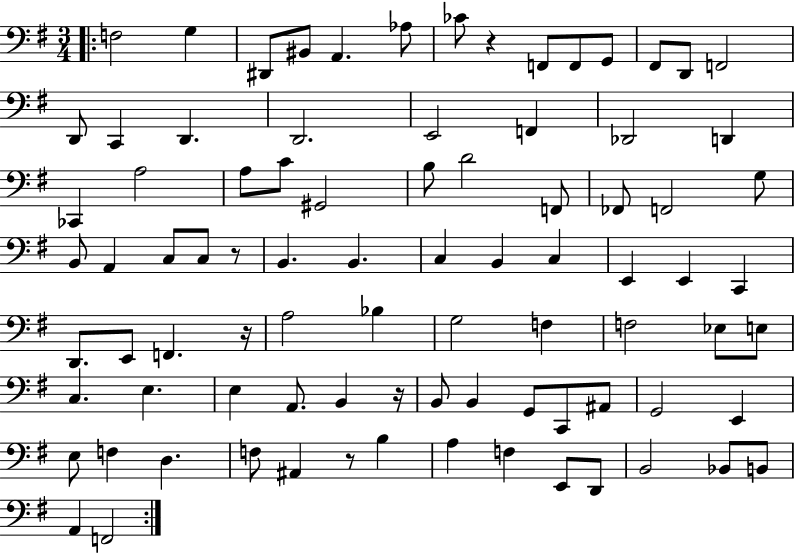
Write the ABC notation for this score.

X:1
T:
M:3/4
L:1/8
K:G clef=bass
|: =F,4 G,2 | ^D,, ^B,, A,,3 _A, | _C z2 =F,, =F,, G,, | F,, D,, =F,,4 |
D,, C,,2 D,,3 | D,,6 | E,,4 =F,,2 | _D,,4 =D,,2 |
_C,,2 A,4 | A, C ^G,,4 | B, D4 =F,, | _F,, =F,,4 G, |
B,, A,,2 C, C, z | B,,3 B,,3 | C,2 B,,2 C,2 | E,,2 E,,2 C,,2 |
D,,3/2 E,, =F,,3 z/2 | A,4 _B,2 | G,4 =F,2 | =F,4 _E, =E, |
C,3 E,3 | E,2 A,,3/2 B,,2 z/2 | B,, B,,2 G,, C,, ^A,, | G,,4 E,,2 |
E, =F,2 D,3 | =F, ^A,,2 z B,2 | A,2 =F,2 E,, D,, | B,,4 _B,, =B,, |
A,,2 =F,,4 :|